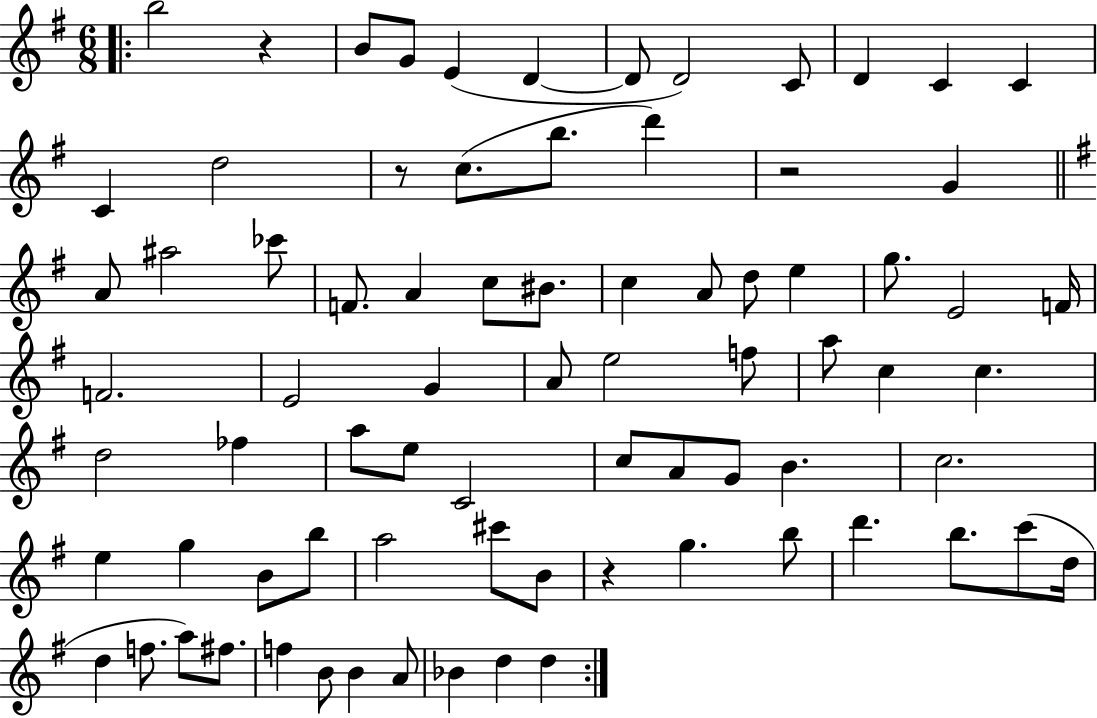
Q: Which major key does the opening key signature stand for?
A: G major